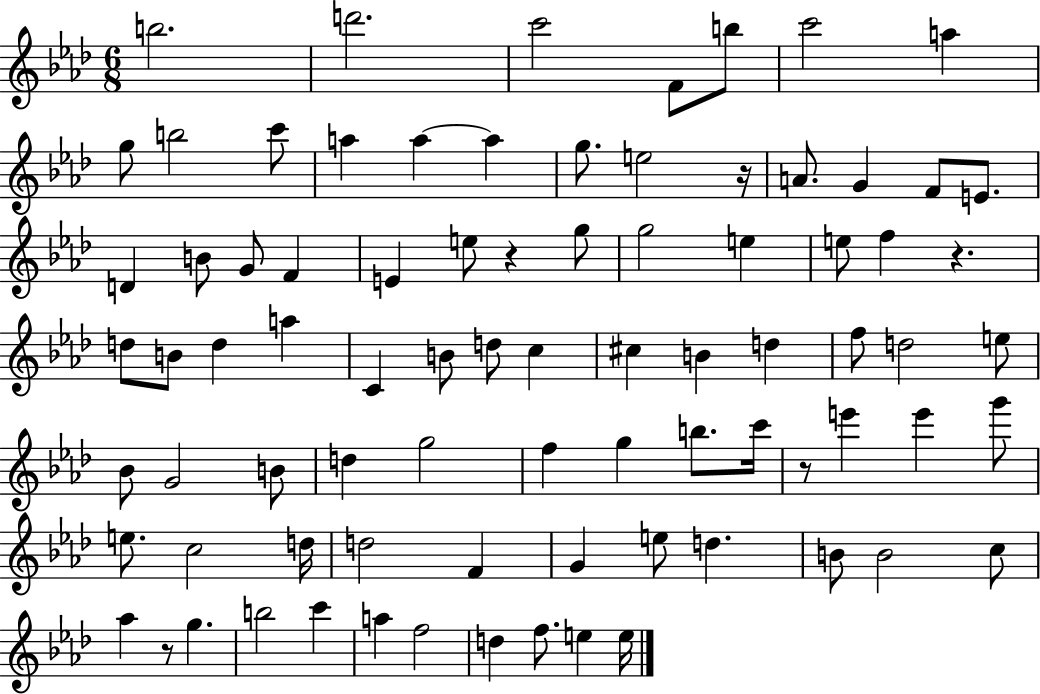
B5/h. D6/h. C6/h F4/e B5/e C6/h A5/q G5/e B5/h C6/e A5/q A5/q A5/q G5/e. E5/h R/s A4/e. G4/q F4/e E4/e. D4/q B4/e G4/e F4/q E4/q E5/e R/q G5/e G5/h E5/q E5/e F5/q R/q. D5/e B4/e D5/q A5/q C4/q B4/e D5/e C5/q C#5/q B4/q D5/q F5/e D5/h E5/e Bb4/e G4/h B4/e D5/q G5/h F5/q G5/q B5/e. C6/s R/e E6/q E6/q G6/e E5/e. C5/h D5/s D5/h F4/q G4/q E5/e D5/q. B4/e B4/h C5/e Ab5/q R/e G5/q. B5/h C6/q A5/q F5/h D5/q F5/e. E5/q E5/s